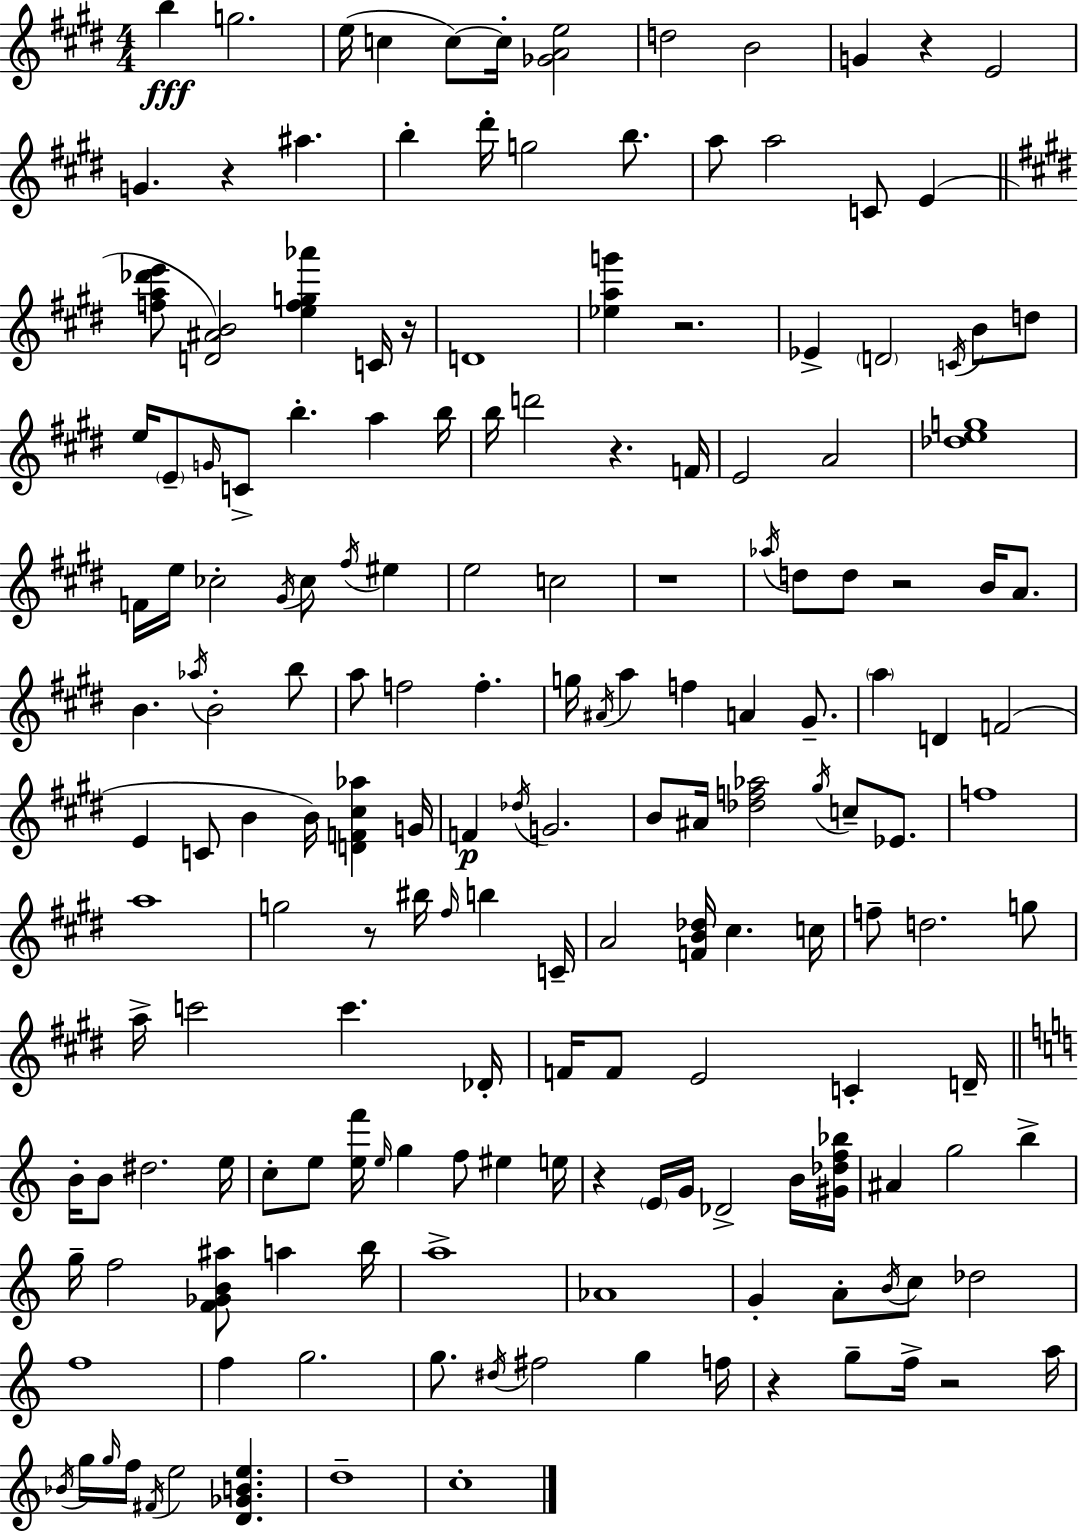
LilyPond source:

{
  \clef treble
  \numericTimeSignature
  \time 4/4
  \key e \major
  b''4\fff g''2. | e''16( c''4 c''8~) c''16-. <ges' a' e''>2 | d''2 b'2 | g'4 r4 e'2 | \break g'4. r4 ais''4. | b''4-. dis'''16-. g''2 b''8. | a''8 a''2 c'8 e'4( | \bar "||" \break \key e \major <f'' a'' des''' e'''>8 <d' ais' b'>2) <e'' f'' g'' aes'''>4 c'16 r16 | d'1 | <ees'' a'' g'''>4 r2. | ees'4-> \parenthesize d'2 \acciaccatura { c'16 } b'8 d''8 | \break e''16 \parenthesize e'8-- \grace { g'16 } c'8-> b''4.-. a''4 b''16 | b''16 d'''2 r4. f'16 | e'2 a'2 | <des'' e'' g''>1 | \break f'16 e''16 ces''2-. \acciaccatura { gis'16 } ces''8 \acciaccatura { fis''16 } eis''4 | e''2 c''2 | r1 | \acciaccatura { aes''16 } d''8 d''8 r2 b'16 a'8. | \break b'4. \acciaccatura { aes''16 } b'2-. b''8 | a''8 f''2 f''4.-. | g''16 \acciaccatura { ais'16 } a''4 f''4 a'4 gis'8.-- | \parenthesize a''4 d'4 f'2( | \break e'4 c'8 b'4 b'16) <d' f' cis'' aes''>4 g'16 | f'4\p \acciaccatura { des''16 } g'2. | b'8 ais'16 <des'' f'' aes''>2 \acciaccatura { gis''16 } c''8-- ees'8. | f''1 | \break a''1 | g''2 r8 bis''16 \grace { fis''16 } b''4 c'16-- | a'2 <f' b' des''>16 cis''4. c''16 | f''8-- d''2. g''8 | \break a''16-> c'''2 c'''4. des'16-. | f'16 f'8 e'2 c'4-. d'16-- | \bar "||" \break \key c \major b'16-. b'8 dis''2. e''16 | c''8-. e''8 <e'' f'''>16 \grace { e''16 } g''4 f''8 eis''4 e''16 | r4 \parenthesize e'16 g'16 des'2-> b'16 <gis' des'' f'' bes''>16 | ais'4 g''2 b''4-> | \break g''16-- f''2 <f' ges' b' ais''>8 a''4 b''16 | a''1-> | aes'1 | g'4-. a'8-. \acciaccatura { b'16 } c''8 des''2 | \break f''1 | f''4 g''2. | g''8. \acciaccatura { dis''16 } fis''2 g''4 f''16 | r4 g''8-- f''16-> r2 a''16 | \break \acciaccatura { bes'16 } g''16 \grace { g''16 } f''16 \acciaccatura { fis'16 } e''2 <d' ges' b' e''>4. | d''1-- | c''1-. | \bar "|."
}